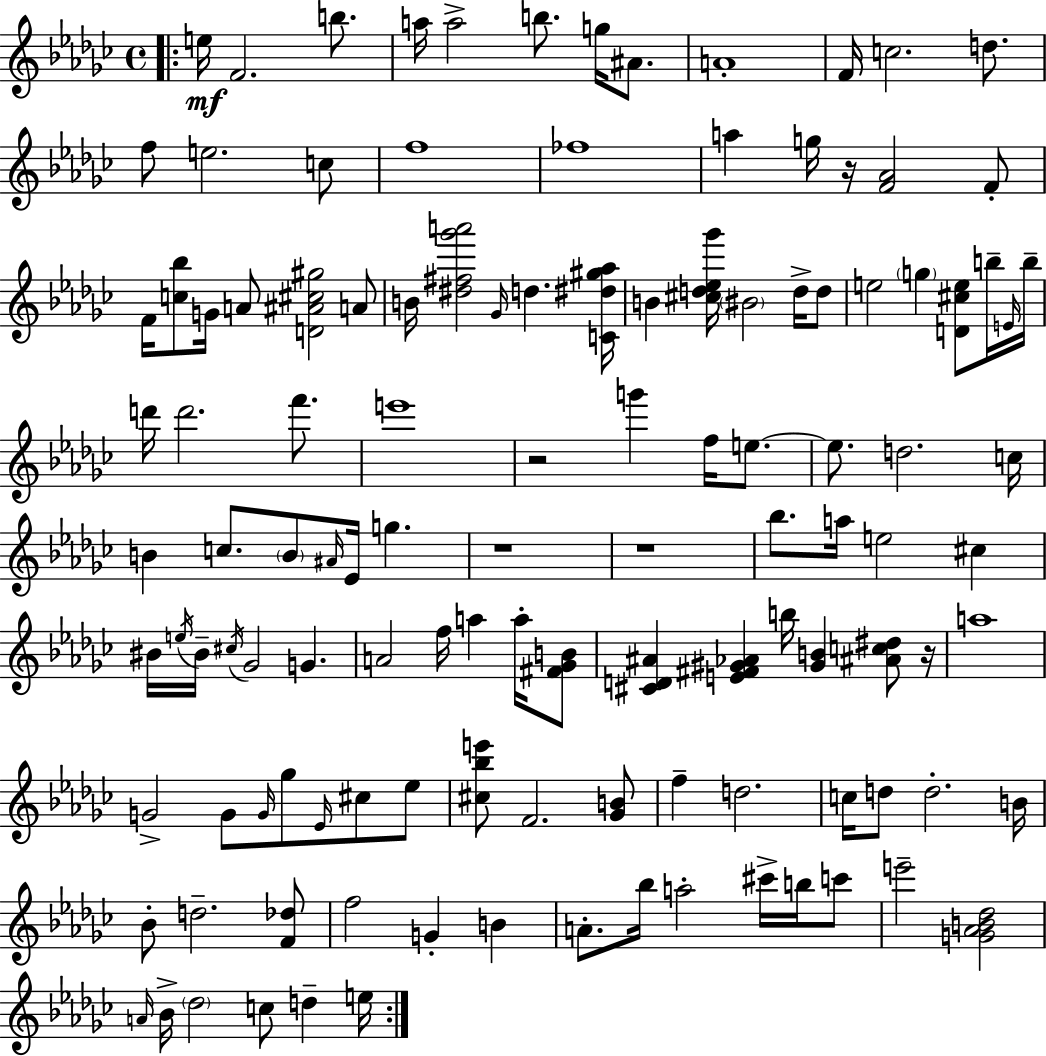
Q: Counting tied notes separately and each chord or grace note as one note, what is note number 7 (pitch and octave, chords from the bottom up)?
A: G5